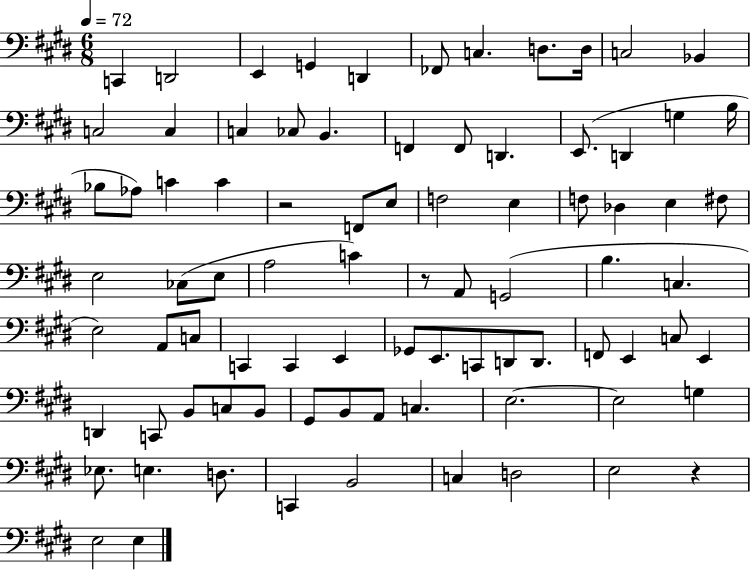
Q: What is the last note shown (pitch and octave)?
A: E3